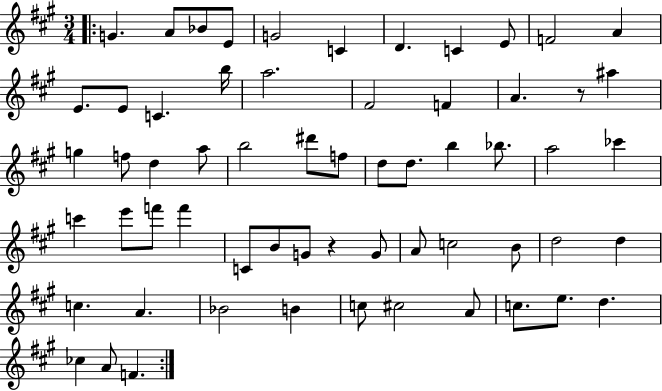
X:1
T:
M:3/4
L:1/8
K:A
|: =G3 A _B E | =G4 =C2 | D3 =C2 E | =F4 A2 |
E3/2 E =C3 b/2 | a6 | F4 =F2 | A3 z ^a2 |
=g2 =f d2 a | b4 ^d' =f | d d3/2 b2 _b3/2 | a4 _c'2 |
=c'2 e' =f' =f'2 | =C B =G z2 =G | A =c4 B | d4 d2 |
=c3 A3 | _B4 =B2 | =c ^c4 A | =c3/2 e3/2 d3 |
_c2 A =F3 :|